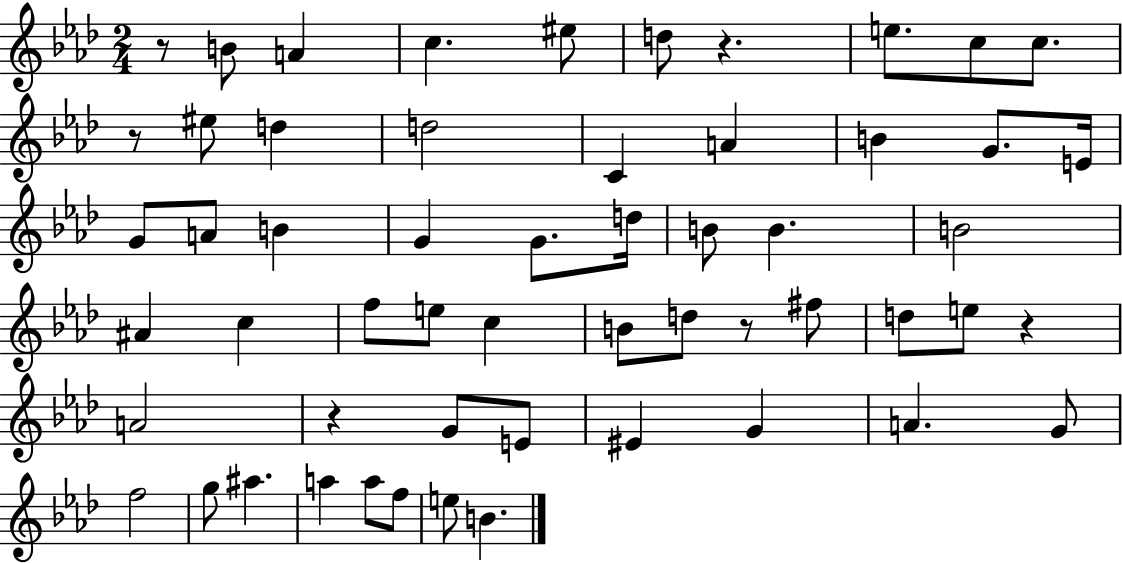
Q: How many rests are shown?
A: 6